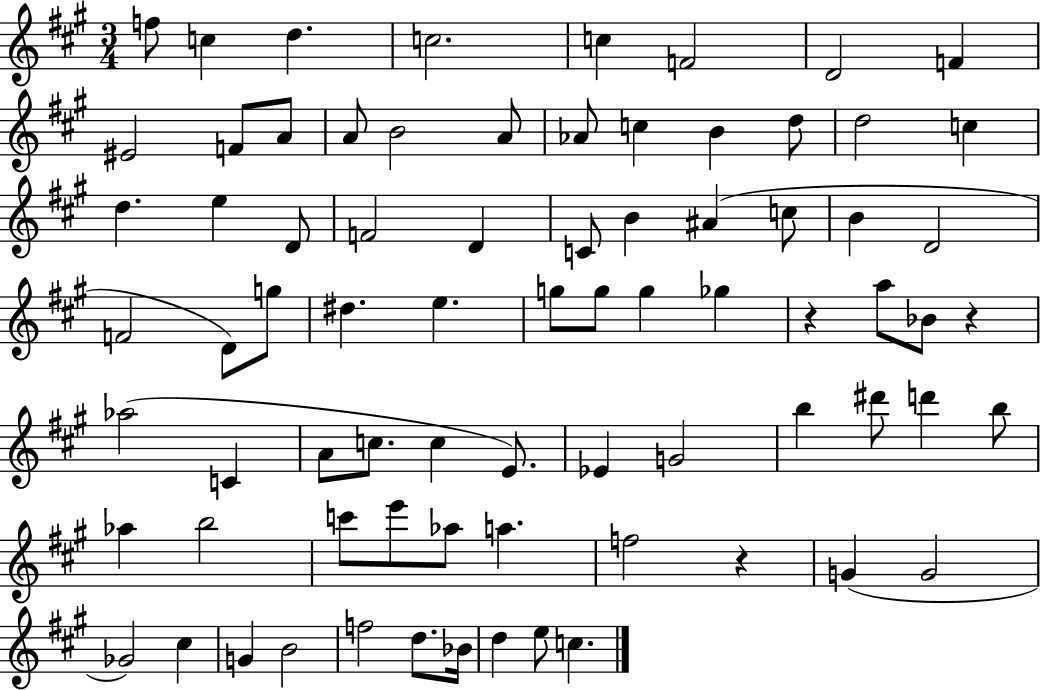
F5/e C5/q D5/q. C5/h. C5/q F4/h D4/h F4/q E#4/h F4/e A4/e A4/e B4/h A4/e Ab4/e C5/q B4/q D5/e D5/h C5/q D5/q. E5/q D4/e F4/h D4/q C4/e B4/q A#4/q C5/e B4/q D4/h F4/h D4/e G5/e D#5/q. E5/q. G5/e G5/e G5/q Gb5/q R/q A5/e Bb4/e R/q Ab5/h C4/q A4/e C5/e. C5/q E4/e. Eb4/q G4/h B5/q D#6/e D6/q B5/e Ab5/q B5/h C6/e E6/e Ab5/e A5/q. F5/h R/q G4/q G4/h Gb4/h C#5/q G4/q B4/h F5/h D5/e. Bb4/s D5/q E5/e C5/q.